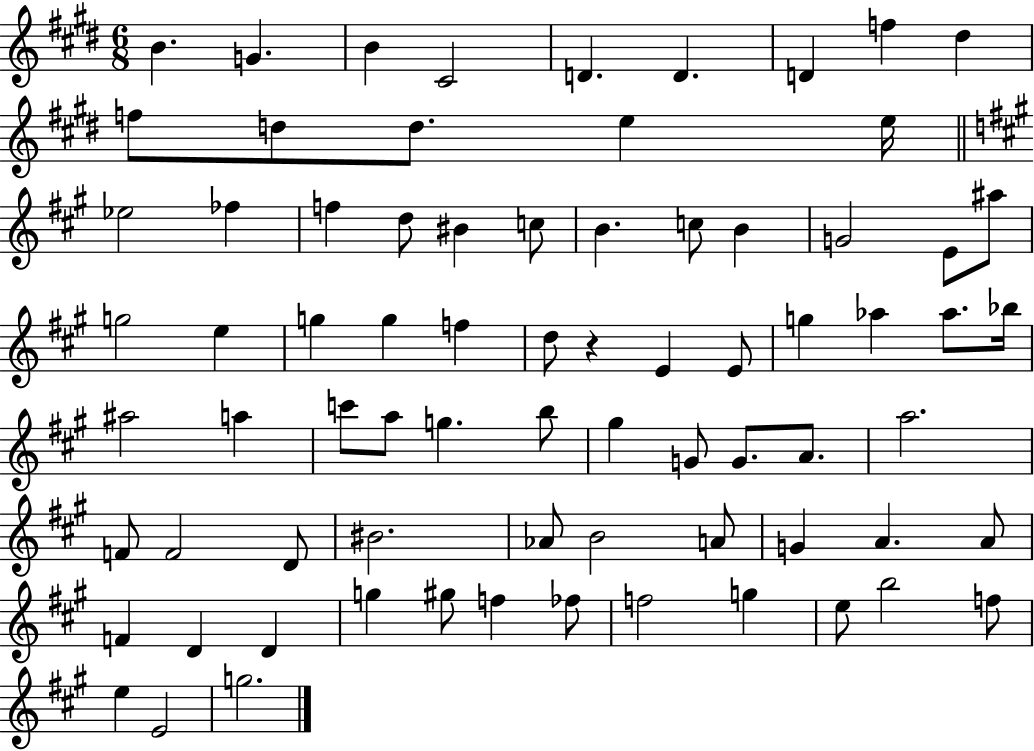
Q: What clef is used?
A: treble